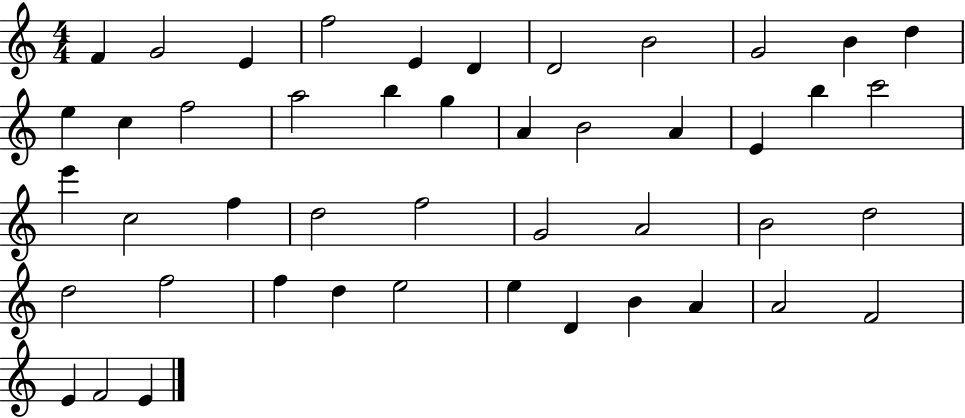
{
  \clef treble
  \numericTimeSignature
  \time 4/4
  \key c \major
  f'4 g'2 e'4 | f''2 e'4 d'4 | d'2 b'2 | g'2 b'4 d''4 | \break e''4 c''4 f''2 | a''2 b''4 g''4 | a'4 b'2 a'4 | e'4 b''4 c'''2 | \break e'''4 c''2 f''4 | d''2 f''2 | g'2 a'2 | b'2 d''2 | \break d''2 f''2 | f''4 d''4 e''2 | e''4 d'4 b'4 a'4 | a'2 f'2 | \break e'4 f'2 e'4 | \bar "|."
}